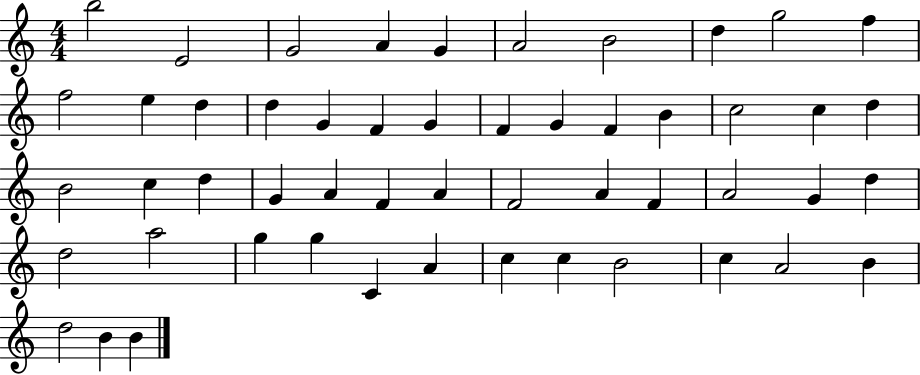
X:1
T:
M:4/4
L:1/8
K:C
b4 E4 | G4 A2 G2 | A4 B4 | d2 g4 f2 |
f4 e2 d2 | d2 G2 F2 G2 | F2 G2 F2 B2 | c4 c2 d2 |
B4 c2 d2 | G2 A2 F2 A2 | F4 A2 F2 | A4 G2 d2 |
d4 a4 | g2 g2 C2 A2 | c2 c2 B4 | c2 A4 B2 |
d4 B2 B2 |]